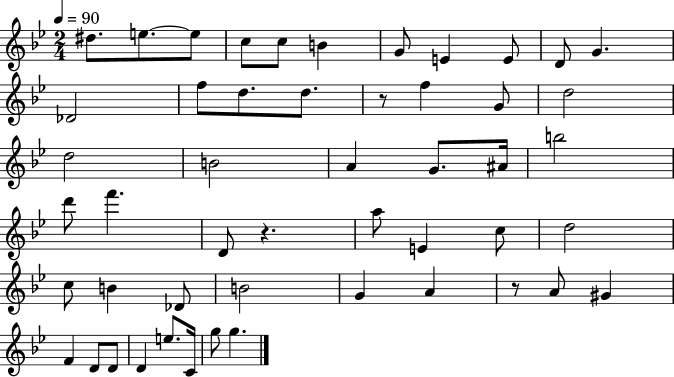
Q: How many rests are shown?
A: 3